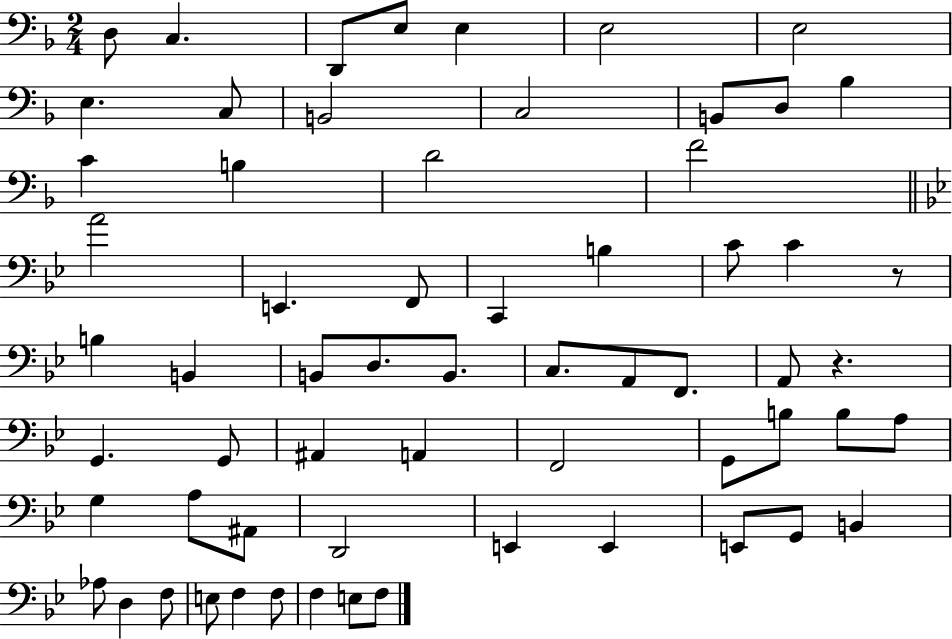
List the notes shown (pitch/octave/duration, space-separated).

D3/e C3/q. D2/e E3/e E3/q E3/h E3/h E3/q. C3/e B2/h C3/h B2/e D3/e Bb3/q C4/q B3/q D4/h F4/h A4/h E2/q. F2/e C2/q B3/q C4/e C4/q R/e B3/q B2/q B2/e D3/e. B2/e. C3/e. A2/e F2/e. A2/e R/q. G2/q. G2/e A#2/q A2/q F2/h G2/e B3/e B3/e A3/e G3/q A3/e A#2/e D2/h E2/q E2/q E2/e G2/e B2/q Ab3/e D3/q F3/e E3/e F3/q F3/e F3/q E3/e F3/e